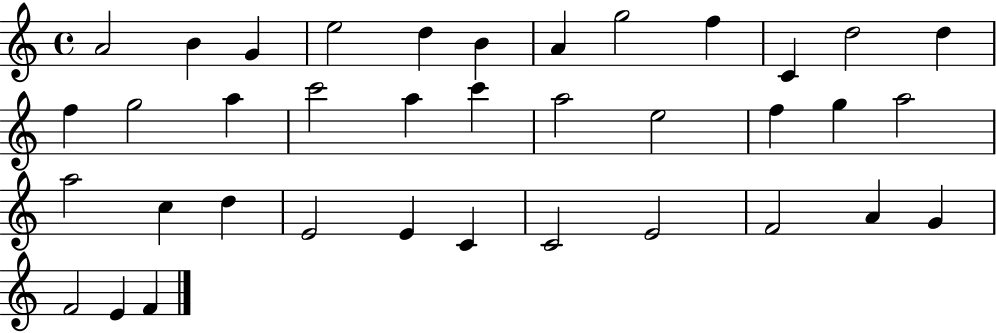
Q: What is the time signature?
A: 4/4